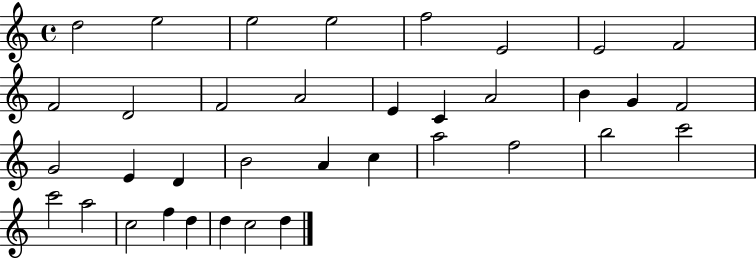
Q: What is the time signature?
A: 4/4